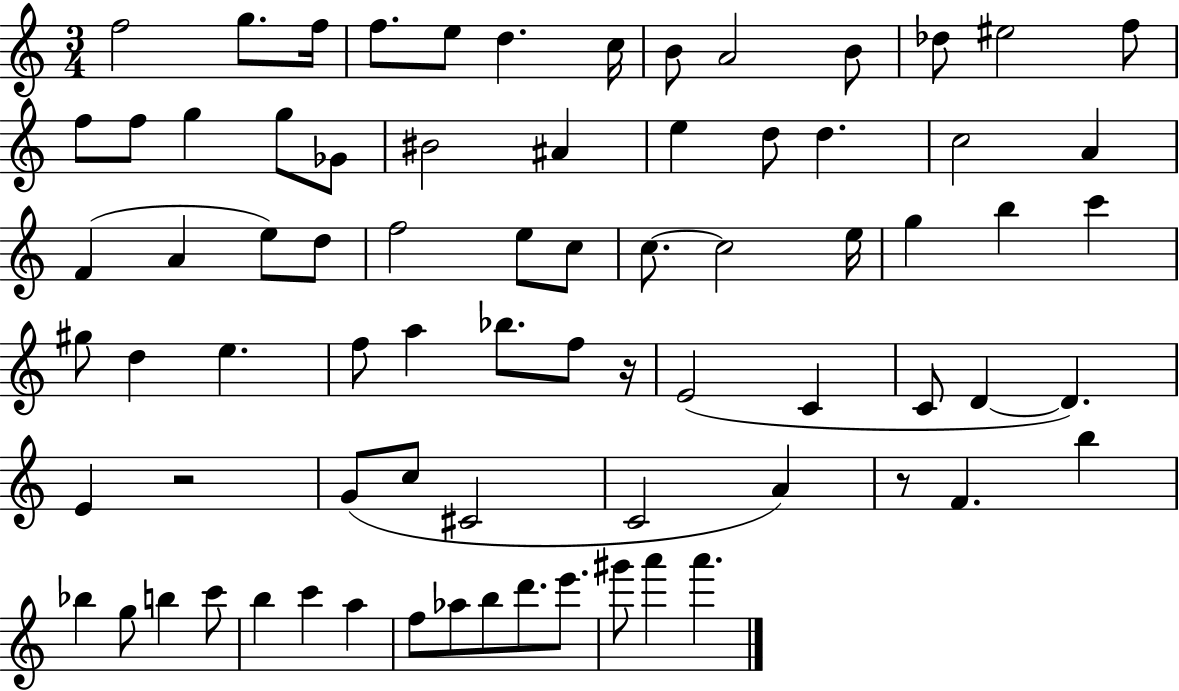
F5/h G5/e. F5/s F5/e. E5/e D5/q. C5/s B4/e A4/h B4/e Db5/e E#5/h F5/e F5/e F5/e G5/q G5/e Gb4/e B#4/h A#4/q E5/q D5/e D5/q. C5/h A4/q F4/q A4/q E5/e D5/e F5/h E5/e C5/e C5/e. C5/h E5/s G5/q B5/q C6/q G#5/e D5/q E5/q. F5/e A5/q Bb5/e. F5/e R/s E4/h C4/q C4/e D4/q D4/q. E4/q R/h G4/e C5/e C#4/h C4/h A4/q R/e F4/q. B5/q Bb5/q G5/e B5/q C6/e B5/q C6/q A5/q F5/e Ab5/e B5/e D6/e. E6/e. G#6/e A6/q A6/q.